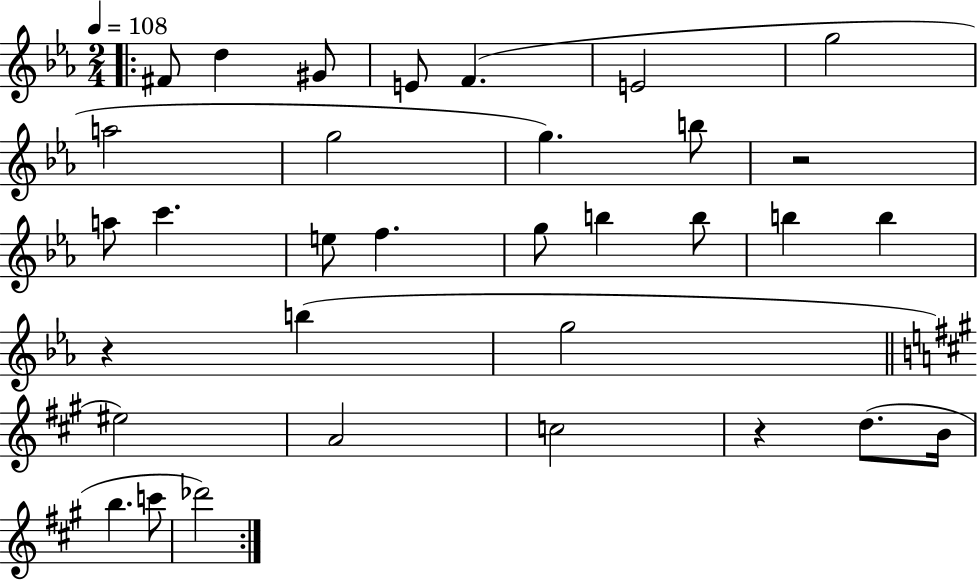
F#4/e D5/q G#4/e E4/e F4/q. E4/h G5/h A5/h G5/h G5/q. B5/e R/h A5/e C6/q. E5/e F5/q. G5/e B5/q B5/e B5/q B5/q R/q B5/q G5/h E#5/h A4/h C5/h R/q D5/e. B4/s B5/q. C6/e Db6/h